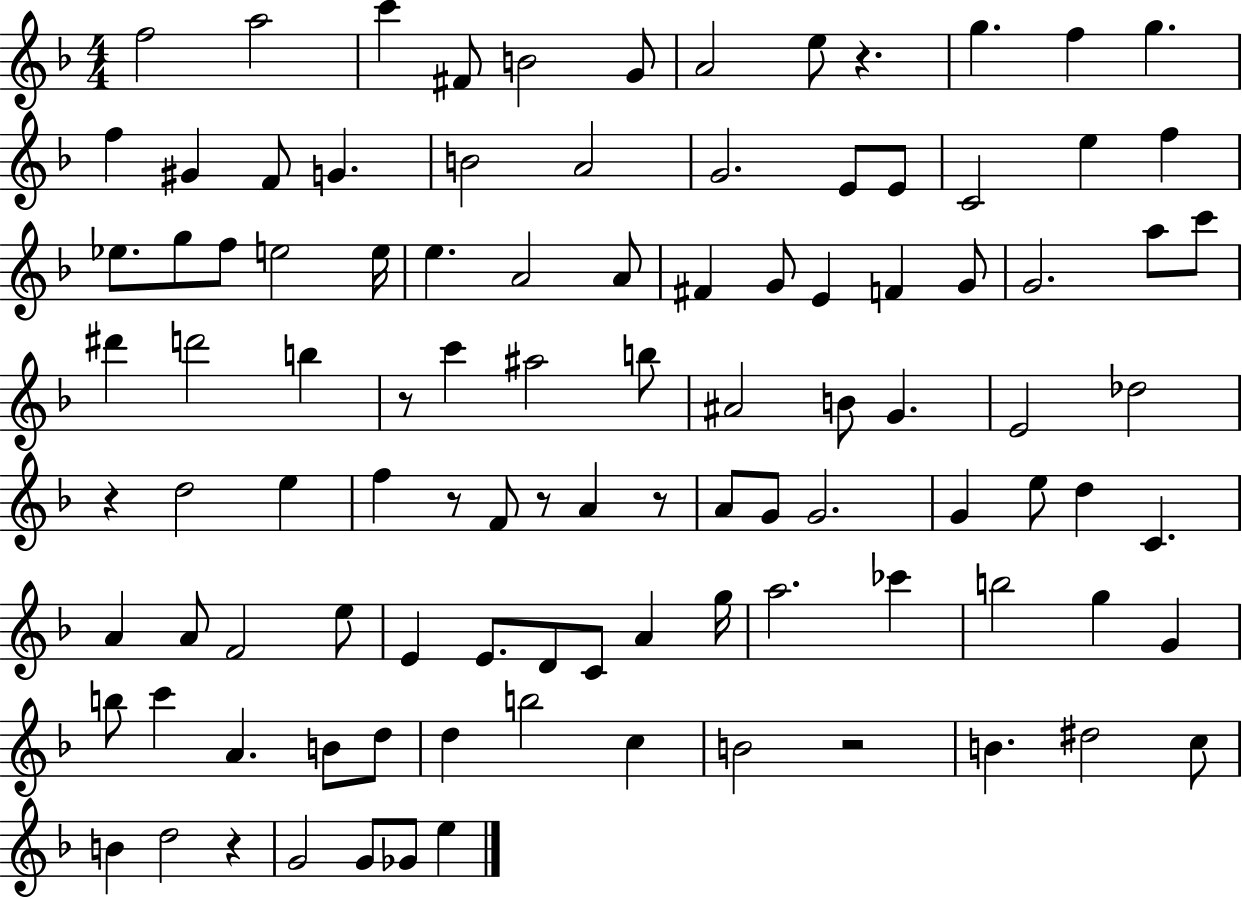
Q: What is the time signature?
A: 4/4